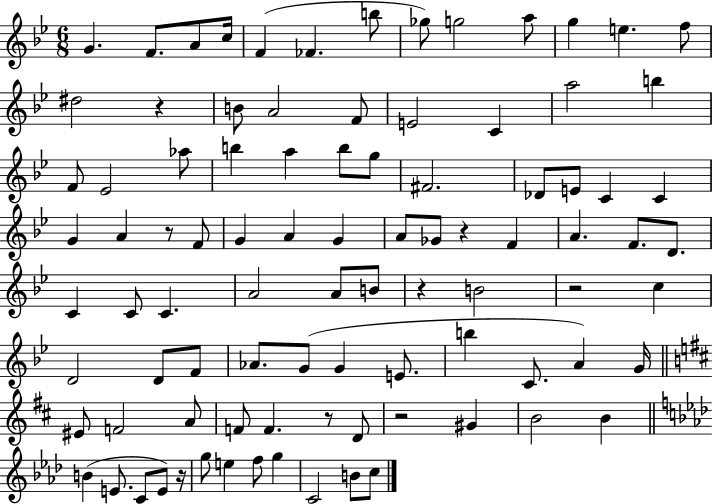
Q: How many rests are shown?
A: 8